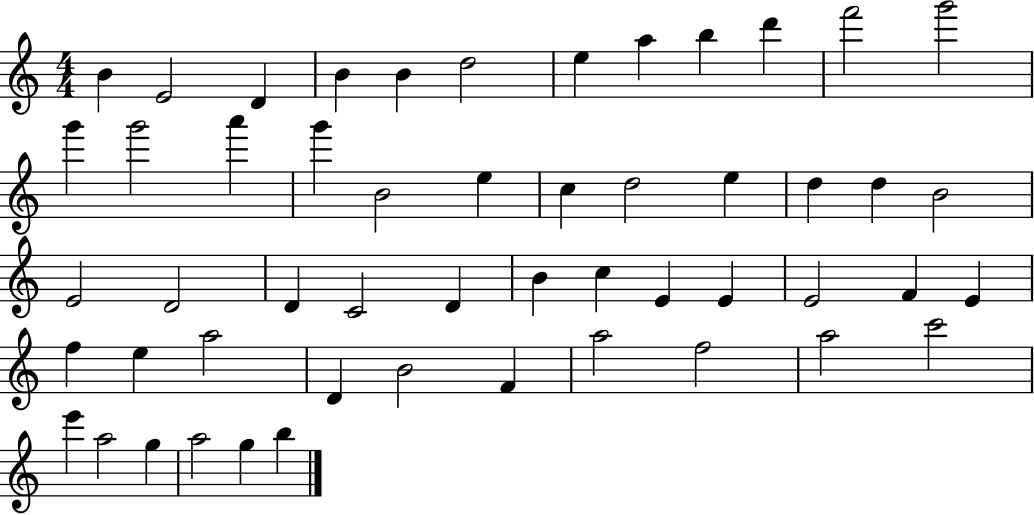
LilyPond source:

{
  \clef treble
  \numericTimeSignature
  \time 4/4
  \key c \major
  b'4 e'2 d'4 | b'4 b'4 d''2 | e''4 a''4 b''4 d'''4 | f'''2 g'''2 | \break g'''4 g'''2 a'''4 | g'''4 b'2 e''4 | c''4 d''2 e''4 | d''4 d''4 b'2 | \break e'2 d'2 | d'4 c'2 d'4 | b'4 c''4 e'4 e'4 | e'2 f'4 e'4 | \break f''4 e''4 a''2 | d'4 b'2 f'4 | a''2 f''2 | a''2 c'''2 | \break e'''4 a''2 g''4 | a''2 g''4 b''4 | \bar "|."
}